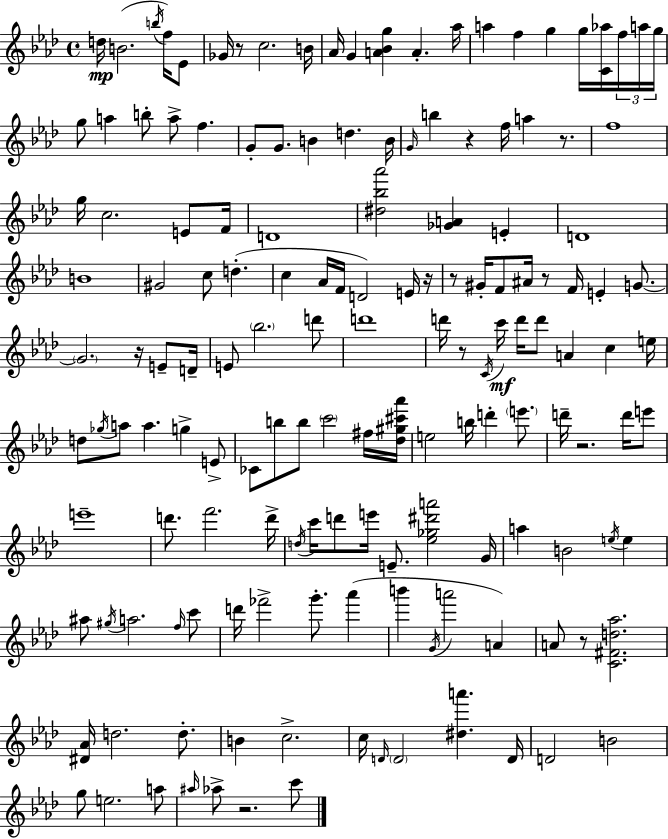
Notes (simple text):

D5/s B4/h. {B5/s} F5/s Eb4/e Gb4/s R/e C5/h. B4/s Ab4/s G4/q [A4,Bb4,G5]/q A4/q. Ab5/s A5/q F5/q G5/q G5/s [C4,Ab5]/s 3(F5/s A5/s G5/s) G5/e A5/q B5/e A5/e F5/q. G4/e G4/e. B4/q D5/q. B4/s {G4/s} B5/q R/q F5/s A5/q R/e. F5/w G5/s C5/h. E4/e F4/s D4/w [D#5,Bb5,Ab6]/h [Gb4,A4]/q E4/q D4/w B4/w G#4/h C5/e D5/q. C5/q Ab4/s F4/s D4/h E4/s R/s R/e G#4/s F4/e A#4/s R/e F4/s E4/q G4/e. G4/h. R/s E4/e D4/s E4/e Bb5/h. D6/e D6/w D6/s R/e {C4/s} C6/s D6/s D6/e A4/q C5/q E5/s D5/e {Gb5/s} A5/e A5/q. G5/q E4/e Cb4/e B5/e B5/e C6/h F#5/s [Db5,G#5,C#6,Ab6]/s E5/h B5/s D6/q E6/e. D6/s R/h. D6/s E6/e E6/w D6/e. F6/h. D6/s {D5/s} C6/s D6/e E6/s E4/e. [Eb5,Gb5,D#6,A6]/h G4/s A5/q B4/h {E5/s} E5/q A#5/e {G#5/s} A5/h. {F5/s} C6/e D6/s Fb6/h G6/e. Ab6/q B6/q {G4/s} A6/h A4/q A4/e R/e [C4,F#4,D5,Ab5]/h. [D#4,Ab4]/s D5/h. D5/e. B4/q C5/h. C5/s {D4/s} D4/h [D#5,A6]/q. D4/s D4/h B4/h G5/e E5/h. A5/e {A#5/s} Ab5/e R/h. C6/e